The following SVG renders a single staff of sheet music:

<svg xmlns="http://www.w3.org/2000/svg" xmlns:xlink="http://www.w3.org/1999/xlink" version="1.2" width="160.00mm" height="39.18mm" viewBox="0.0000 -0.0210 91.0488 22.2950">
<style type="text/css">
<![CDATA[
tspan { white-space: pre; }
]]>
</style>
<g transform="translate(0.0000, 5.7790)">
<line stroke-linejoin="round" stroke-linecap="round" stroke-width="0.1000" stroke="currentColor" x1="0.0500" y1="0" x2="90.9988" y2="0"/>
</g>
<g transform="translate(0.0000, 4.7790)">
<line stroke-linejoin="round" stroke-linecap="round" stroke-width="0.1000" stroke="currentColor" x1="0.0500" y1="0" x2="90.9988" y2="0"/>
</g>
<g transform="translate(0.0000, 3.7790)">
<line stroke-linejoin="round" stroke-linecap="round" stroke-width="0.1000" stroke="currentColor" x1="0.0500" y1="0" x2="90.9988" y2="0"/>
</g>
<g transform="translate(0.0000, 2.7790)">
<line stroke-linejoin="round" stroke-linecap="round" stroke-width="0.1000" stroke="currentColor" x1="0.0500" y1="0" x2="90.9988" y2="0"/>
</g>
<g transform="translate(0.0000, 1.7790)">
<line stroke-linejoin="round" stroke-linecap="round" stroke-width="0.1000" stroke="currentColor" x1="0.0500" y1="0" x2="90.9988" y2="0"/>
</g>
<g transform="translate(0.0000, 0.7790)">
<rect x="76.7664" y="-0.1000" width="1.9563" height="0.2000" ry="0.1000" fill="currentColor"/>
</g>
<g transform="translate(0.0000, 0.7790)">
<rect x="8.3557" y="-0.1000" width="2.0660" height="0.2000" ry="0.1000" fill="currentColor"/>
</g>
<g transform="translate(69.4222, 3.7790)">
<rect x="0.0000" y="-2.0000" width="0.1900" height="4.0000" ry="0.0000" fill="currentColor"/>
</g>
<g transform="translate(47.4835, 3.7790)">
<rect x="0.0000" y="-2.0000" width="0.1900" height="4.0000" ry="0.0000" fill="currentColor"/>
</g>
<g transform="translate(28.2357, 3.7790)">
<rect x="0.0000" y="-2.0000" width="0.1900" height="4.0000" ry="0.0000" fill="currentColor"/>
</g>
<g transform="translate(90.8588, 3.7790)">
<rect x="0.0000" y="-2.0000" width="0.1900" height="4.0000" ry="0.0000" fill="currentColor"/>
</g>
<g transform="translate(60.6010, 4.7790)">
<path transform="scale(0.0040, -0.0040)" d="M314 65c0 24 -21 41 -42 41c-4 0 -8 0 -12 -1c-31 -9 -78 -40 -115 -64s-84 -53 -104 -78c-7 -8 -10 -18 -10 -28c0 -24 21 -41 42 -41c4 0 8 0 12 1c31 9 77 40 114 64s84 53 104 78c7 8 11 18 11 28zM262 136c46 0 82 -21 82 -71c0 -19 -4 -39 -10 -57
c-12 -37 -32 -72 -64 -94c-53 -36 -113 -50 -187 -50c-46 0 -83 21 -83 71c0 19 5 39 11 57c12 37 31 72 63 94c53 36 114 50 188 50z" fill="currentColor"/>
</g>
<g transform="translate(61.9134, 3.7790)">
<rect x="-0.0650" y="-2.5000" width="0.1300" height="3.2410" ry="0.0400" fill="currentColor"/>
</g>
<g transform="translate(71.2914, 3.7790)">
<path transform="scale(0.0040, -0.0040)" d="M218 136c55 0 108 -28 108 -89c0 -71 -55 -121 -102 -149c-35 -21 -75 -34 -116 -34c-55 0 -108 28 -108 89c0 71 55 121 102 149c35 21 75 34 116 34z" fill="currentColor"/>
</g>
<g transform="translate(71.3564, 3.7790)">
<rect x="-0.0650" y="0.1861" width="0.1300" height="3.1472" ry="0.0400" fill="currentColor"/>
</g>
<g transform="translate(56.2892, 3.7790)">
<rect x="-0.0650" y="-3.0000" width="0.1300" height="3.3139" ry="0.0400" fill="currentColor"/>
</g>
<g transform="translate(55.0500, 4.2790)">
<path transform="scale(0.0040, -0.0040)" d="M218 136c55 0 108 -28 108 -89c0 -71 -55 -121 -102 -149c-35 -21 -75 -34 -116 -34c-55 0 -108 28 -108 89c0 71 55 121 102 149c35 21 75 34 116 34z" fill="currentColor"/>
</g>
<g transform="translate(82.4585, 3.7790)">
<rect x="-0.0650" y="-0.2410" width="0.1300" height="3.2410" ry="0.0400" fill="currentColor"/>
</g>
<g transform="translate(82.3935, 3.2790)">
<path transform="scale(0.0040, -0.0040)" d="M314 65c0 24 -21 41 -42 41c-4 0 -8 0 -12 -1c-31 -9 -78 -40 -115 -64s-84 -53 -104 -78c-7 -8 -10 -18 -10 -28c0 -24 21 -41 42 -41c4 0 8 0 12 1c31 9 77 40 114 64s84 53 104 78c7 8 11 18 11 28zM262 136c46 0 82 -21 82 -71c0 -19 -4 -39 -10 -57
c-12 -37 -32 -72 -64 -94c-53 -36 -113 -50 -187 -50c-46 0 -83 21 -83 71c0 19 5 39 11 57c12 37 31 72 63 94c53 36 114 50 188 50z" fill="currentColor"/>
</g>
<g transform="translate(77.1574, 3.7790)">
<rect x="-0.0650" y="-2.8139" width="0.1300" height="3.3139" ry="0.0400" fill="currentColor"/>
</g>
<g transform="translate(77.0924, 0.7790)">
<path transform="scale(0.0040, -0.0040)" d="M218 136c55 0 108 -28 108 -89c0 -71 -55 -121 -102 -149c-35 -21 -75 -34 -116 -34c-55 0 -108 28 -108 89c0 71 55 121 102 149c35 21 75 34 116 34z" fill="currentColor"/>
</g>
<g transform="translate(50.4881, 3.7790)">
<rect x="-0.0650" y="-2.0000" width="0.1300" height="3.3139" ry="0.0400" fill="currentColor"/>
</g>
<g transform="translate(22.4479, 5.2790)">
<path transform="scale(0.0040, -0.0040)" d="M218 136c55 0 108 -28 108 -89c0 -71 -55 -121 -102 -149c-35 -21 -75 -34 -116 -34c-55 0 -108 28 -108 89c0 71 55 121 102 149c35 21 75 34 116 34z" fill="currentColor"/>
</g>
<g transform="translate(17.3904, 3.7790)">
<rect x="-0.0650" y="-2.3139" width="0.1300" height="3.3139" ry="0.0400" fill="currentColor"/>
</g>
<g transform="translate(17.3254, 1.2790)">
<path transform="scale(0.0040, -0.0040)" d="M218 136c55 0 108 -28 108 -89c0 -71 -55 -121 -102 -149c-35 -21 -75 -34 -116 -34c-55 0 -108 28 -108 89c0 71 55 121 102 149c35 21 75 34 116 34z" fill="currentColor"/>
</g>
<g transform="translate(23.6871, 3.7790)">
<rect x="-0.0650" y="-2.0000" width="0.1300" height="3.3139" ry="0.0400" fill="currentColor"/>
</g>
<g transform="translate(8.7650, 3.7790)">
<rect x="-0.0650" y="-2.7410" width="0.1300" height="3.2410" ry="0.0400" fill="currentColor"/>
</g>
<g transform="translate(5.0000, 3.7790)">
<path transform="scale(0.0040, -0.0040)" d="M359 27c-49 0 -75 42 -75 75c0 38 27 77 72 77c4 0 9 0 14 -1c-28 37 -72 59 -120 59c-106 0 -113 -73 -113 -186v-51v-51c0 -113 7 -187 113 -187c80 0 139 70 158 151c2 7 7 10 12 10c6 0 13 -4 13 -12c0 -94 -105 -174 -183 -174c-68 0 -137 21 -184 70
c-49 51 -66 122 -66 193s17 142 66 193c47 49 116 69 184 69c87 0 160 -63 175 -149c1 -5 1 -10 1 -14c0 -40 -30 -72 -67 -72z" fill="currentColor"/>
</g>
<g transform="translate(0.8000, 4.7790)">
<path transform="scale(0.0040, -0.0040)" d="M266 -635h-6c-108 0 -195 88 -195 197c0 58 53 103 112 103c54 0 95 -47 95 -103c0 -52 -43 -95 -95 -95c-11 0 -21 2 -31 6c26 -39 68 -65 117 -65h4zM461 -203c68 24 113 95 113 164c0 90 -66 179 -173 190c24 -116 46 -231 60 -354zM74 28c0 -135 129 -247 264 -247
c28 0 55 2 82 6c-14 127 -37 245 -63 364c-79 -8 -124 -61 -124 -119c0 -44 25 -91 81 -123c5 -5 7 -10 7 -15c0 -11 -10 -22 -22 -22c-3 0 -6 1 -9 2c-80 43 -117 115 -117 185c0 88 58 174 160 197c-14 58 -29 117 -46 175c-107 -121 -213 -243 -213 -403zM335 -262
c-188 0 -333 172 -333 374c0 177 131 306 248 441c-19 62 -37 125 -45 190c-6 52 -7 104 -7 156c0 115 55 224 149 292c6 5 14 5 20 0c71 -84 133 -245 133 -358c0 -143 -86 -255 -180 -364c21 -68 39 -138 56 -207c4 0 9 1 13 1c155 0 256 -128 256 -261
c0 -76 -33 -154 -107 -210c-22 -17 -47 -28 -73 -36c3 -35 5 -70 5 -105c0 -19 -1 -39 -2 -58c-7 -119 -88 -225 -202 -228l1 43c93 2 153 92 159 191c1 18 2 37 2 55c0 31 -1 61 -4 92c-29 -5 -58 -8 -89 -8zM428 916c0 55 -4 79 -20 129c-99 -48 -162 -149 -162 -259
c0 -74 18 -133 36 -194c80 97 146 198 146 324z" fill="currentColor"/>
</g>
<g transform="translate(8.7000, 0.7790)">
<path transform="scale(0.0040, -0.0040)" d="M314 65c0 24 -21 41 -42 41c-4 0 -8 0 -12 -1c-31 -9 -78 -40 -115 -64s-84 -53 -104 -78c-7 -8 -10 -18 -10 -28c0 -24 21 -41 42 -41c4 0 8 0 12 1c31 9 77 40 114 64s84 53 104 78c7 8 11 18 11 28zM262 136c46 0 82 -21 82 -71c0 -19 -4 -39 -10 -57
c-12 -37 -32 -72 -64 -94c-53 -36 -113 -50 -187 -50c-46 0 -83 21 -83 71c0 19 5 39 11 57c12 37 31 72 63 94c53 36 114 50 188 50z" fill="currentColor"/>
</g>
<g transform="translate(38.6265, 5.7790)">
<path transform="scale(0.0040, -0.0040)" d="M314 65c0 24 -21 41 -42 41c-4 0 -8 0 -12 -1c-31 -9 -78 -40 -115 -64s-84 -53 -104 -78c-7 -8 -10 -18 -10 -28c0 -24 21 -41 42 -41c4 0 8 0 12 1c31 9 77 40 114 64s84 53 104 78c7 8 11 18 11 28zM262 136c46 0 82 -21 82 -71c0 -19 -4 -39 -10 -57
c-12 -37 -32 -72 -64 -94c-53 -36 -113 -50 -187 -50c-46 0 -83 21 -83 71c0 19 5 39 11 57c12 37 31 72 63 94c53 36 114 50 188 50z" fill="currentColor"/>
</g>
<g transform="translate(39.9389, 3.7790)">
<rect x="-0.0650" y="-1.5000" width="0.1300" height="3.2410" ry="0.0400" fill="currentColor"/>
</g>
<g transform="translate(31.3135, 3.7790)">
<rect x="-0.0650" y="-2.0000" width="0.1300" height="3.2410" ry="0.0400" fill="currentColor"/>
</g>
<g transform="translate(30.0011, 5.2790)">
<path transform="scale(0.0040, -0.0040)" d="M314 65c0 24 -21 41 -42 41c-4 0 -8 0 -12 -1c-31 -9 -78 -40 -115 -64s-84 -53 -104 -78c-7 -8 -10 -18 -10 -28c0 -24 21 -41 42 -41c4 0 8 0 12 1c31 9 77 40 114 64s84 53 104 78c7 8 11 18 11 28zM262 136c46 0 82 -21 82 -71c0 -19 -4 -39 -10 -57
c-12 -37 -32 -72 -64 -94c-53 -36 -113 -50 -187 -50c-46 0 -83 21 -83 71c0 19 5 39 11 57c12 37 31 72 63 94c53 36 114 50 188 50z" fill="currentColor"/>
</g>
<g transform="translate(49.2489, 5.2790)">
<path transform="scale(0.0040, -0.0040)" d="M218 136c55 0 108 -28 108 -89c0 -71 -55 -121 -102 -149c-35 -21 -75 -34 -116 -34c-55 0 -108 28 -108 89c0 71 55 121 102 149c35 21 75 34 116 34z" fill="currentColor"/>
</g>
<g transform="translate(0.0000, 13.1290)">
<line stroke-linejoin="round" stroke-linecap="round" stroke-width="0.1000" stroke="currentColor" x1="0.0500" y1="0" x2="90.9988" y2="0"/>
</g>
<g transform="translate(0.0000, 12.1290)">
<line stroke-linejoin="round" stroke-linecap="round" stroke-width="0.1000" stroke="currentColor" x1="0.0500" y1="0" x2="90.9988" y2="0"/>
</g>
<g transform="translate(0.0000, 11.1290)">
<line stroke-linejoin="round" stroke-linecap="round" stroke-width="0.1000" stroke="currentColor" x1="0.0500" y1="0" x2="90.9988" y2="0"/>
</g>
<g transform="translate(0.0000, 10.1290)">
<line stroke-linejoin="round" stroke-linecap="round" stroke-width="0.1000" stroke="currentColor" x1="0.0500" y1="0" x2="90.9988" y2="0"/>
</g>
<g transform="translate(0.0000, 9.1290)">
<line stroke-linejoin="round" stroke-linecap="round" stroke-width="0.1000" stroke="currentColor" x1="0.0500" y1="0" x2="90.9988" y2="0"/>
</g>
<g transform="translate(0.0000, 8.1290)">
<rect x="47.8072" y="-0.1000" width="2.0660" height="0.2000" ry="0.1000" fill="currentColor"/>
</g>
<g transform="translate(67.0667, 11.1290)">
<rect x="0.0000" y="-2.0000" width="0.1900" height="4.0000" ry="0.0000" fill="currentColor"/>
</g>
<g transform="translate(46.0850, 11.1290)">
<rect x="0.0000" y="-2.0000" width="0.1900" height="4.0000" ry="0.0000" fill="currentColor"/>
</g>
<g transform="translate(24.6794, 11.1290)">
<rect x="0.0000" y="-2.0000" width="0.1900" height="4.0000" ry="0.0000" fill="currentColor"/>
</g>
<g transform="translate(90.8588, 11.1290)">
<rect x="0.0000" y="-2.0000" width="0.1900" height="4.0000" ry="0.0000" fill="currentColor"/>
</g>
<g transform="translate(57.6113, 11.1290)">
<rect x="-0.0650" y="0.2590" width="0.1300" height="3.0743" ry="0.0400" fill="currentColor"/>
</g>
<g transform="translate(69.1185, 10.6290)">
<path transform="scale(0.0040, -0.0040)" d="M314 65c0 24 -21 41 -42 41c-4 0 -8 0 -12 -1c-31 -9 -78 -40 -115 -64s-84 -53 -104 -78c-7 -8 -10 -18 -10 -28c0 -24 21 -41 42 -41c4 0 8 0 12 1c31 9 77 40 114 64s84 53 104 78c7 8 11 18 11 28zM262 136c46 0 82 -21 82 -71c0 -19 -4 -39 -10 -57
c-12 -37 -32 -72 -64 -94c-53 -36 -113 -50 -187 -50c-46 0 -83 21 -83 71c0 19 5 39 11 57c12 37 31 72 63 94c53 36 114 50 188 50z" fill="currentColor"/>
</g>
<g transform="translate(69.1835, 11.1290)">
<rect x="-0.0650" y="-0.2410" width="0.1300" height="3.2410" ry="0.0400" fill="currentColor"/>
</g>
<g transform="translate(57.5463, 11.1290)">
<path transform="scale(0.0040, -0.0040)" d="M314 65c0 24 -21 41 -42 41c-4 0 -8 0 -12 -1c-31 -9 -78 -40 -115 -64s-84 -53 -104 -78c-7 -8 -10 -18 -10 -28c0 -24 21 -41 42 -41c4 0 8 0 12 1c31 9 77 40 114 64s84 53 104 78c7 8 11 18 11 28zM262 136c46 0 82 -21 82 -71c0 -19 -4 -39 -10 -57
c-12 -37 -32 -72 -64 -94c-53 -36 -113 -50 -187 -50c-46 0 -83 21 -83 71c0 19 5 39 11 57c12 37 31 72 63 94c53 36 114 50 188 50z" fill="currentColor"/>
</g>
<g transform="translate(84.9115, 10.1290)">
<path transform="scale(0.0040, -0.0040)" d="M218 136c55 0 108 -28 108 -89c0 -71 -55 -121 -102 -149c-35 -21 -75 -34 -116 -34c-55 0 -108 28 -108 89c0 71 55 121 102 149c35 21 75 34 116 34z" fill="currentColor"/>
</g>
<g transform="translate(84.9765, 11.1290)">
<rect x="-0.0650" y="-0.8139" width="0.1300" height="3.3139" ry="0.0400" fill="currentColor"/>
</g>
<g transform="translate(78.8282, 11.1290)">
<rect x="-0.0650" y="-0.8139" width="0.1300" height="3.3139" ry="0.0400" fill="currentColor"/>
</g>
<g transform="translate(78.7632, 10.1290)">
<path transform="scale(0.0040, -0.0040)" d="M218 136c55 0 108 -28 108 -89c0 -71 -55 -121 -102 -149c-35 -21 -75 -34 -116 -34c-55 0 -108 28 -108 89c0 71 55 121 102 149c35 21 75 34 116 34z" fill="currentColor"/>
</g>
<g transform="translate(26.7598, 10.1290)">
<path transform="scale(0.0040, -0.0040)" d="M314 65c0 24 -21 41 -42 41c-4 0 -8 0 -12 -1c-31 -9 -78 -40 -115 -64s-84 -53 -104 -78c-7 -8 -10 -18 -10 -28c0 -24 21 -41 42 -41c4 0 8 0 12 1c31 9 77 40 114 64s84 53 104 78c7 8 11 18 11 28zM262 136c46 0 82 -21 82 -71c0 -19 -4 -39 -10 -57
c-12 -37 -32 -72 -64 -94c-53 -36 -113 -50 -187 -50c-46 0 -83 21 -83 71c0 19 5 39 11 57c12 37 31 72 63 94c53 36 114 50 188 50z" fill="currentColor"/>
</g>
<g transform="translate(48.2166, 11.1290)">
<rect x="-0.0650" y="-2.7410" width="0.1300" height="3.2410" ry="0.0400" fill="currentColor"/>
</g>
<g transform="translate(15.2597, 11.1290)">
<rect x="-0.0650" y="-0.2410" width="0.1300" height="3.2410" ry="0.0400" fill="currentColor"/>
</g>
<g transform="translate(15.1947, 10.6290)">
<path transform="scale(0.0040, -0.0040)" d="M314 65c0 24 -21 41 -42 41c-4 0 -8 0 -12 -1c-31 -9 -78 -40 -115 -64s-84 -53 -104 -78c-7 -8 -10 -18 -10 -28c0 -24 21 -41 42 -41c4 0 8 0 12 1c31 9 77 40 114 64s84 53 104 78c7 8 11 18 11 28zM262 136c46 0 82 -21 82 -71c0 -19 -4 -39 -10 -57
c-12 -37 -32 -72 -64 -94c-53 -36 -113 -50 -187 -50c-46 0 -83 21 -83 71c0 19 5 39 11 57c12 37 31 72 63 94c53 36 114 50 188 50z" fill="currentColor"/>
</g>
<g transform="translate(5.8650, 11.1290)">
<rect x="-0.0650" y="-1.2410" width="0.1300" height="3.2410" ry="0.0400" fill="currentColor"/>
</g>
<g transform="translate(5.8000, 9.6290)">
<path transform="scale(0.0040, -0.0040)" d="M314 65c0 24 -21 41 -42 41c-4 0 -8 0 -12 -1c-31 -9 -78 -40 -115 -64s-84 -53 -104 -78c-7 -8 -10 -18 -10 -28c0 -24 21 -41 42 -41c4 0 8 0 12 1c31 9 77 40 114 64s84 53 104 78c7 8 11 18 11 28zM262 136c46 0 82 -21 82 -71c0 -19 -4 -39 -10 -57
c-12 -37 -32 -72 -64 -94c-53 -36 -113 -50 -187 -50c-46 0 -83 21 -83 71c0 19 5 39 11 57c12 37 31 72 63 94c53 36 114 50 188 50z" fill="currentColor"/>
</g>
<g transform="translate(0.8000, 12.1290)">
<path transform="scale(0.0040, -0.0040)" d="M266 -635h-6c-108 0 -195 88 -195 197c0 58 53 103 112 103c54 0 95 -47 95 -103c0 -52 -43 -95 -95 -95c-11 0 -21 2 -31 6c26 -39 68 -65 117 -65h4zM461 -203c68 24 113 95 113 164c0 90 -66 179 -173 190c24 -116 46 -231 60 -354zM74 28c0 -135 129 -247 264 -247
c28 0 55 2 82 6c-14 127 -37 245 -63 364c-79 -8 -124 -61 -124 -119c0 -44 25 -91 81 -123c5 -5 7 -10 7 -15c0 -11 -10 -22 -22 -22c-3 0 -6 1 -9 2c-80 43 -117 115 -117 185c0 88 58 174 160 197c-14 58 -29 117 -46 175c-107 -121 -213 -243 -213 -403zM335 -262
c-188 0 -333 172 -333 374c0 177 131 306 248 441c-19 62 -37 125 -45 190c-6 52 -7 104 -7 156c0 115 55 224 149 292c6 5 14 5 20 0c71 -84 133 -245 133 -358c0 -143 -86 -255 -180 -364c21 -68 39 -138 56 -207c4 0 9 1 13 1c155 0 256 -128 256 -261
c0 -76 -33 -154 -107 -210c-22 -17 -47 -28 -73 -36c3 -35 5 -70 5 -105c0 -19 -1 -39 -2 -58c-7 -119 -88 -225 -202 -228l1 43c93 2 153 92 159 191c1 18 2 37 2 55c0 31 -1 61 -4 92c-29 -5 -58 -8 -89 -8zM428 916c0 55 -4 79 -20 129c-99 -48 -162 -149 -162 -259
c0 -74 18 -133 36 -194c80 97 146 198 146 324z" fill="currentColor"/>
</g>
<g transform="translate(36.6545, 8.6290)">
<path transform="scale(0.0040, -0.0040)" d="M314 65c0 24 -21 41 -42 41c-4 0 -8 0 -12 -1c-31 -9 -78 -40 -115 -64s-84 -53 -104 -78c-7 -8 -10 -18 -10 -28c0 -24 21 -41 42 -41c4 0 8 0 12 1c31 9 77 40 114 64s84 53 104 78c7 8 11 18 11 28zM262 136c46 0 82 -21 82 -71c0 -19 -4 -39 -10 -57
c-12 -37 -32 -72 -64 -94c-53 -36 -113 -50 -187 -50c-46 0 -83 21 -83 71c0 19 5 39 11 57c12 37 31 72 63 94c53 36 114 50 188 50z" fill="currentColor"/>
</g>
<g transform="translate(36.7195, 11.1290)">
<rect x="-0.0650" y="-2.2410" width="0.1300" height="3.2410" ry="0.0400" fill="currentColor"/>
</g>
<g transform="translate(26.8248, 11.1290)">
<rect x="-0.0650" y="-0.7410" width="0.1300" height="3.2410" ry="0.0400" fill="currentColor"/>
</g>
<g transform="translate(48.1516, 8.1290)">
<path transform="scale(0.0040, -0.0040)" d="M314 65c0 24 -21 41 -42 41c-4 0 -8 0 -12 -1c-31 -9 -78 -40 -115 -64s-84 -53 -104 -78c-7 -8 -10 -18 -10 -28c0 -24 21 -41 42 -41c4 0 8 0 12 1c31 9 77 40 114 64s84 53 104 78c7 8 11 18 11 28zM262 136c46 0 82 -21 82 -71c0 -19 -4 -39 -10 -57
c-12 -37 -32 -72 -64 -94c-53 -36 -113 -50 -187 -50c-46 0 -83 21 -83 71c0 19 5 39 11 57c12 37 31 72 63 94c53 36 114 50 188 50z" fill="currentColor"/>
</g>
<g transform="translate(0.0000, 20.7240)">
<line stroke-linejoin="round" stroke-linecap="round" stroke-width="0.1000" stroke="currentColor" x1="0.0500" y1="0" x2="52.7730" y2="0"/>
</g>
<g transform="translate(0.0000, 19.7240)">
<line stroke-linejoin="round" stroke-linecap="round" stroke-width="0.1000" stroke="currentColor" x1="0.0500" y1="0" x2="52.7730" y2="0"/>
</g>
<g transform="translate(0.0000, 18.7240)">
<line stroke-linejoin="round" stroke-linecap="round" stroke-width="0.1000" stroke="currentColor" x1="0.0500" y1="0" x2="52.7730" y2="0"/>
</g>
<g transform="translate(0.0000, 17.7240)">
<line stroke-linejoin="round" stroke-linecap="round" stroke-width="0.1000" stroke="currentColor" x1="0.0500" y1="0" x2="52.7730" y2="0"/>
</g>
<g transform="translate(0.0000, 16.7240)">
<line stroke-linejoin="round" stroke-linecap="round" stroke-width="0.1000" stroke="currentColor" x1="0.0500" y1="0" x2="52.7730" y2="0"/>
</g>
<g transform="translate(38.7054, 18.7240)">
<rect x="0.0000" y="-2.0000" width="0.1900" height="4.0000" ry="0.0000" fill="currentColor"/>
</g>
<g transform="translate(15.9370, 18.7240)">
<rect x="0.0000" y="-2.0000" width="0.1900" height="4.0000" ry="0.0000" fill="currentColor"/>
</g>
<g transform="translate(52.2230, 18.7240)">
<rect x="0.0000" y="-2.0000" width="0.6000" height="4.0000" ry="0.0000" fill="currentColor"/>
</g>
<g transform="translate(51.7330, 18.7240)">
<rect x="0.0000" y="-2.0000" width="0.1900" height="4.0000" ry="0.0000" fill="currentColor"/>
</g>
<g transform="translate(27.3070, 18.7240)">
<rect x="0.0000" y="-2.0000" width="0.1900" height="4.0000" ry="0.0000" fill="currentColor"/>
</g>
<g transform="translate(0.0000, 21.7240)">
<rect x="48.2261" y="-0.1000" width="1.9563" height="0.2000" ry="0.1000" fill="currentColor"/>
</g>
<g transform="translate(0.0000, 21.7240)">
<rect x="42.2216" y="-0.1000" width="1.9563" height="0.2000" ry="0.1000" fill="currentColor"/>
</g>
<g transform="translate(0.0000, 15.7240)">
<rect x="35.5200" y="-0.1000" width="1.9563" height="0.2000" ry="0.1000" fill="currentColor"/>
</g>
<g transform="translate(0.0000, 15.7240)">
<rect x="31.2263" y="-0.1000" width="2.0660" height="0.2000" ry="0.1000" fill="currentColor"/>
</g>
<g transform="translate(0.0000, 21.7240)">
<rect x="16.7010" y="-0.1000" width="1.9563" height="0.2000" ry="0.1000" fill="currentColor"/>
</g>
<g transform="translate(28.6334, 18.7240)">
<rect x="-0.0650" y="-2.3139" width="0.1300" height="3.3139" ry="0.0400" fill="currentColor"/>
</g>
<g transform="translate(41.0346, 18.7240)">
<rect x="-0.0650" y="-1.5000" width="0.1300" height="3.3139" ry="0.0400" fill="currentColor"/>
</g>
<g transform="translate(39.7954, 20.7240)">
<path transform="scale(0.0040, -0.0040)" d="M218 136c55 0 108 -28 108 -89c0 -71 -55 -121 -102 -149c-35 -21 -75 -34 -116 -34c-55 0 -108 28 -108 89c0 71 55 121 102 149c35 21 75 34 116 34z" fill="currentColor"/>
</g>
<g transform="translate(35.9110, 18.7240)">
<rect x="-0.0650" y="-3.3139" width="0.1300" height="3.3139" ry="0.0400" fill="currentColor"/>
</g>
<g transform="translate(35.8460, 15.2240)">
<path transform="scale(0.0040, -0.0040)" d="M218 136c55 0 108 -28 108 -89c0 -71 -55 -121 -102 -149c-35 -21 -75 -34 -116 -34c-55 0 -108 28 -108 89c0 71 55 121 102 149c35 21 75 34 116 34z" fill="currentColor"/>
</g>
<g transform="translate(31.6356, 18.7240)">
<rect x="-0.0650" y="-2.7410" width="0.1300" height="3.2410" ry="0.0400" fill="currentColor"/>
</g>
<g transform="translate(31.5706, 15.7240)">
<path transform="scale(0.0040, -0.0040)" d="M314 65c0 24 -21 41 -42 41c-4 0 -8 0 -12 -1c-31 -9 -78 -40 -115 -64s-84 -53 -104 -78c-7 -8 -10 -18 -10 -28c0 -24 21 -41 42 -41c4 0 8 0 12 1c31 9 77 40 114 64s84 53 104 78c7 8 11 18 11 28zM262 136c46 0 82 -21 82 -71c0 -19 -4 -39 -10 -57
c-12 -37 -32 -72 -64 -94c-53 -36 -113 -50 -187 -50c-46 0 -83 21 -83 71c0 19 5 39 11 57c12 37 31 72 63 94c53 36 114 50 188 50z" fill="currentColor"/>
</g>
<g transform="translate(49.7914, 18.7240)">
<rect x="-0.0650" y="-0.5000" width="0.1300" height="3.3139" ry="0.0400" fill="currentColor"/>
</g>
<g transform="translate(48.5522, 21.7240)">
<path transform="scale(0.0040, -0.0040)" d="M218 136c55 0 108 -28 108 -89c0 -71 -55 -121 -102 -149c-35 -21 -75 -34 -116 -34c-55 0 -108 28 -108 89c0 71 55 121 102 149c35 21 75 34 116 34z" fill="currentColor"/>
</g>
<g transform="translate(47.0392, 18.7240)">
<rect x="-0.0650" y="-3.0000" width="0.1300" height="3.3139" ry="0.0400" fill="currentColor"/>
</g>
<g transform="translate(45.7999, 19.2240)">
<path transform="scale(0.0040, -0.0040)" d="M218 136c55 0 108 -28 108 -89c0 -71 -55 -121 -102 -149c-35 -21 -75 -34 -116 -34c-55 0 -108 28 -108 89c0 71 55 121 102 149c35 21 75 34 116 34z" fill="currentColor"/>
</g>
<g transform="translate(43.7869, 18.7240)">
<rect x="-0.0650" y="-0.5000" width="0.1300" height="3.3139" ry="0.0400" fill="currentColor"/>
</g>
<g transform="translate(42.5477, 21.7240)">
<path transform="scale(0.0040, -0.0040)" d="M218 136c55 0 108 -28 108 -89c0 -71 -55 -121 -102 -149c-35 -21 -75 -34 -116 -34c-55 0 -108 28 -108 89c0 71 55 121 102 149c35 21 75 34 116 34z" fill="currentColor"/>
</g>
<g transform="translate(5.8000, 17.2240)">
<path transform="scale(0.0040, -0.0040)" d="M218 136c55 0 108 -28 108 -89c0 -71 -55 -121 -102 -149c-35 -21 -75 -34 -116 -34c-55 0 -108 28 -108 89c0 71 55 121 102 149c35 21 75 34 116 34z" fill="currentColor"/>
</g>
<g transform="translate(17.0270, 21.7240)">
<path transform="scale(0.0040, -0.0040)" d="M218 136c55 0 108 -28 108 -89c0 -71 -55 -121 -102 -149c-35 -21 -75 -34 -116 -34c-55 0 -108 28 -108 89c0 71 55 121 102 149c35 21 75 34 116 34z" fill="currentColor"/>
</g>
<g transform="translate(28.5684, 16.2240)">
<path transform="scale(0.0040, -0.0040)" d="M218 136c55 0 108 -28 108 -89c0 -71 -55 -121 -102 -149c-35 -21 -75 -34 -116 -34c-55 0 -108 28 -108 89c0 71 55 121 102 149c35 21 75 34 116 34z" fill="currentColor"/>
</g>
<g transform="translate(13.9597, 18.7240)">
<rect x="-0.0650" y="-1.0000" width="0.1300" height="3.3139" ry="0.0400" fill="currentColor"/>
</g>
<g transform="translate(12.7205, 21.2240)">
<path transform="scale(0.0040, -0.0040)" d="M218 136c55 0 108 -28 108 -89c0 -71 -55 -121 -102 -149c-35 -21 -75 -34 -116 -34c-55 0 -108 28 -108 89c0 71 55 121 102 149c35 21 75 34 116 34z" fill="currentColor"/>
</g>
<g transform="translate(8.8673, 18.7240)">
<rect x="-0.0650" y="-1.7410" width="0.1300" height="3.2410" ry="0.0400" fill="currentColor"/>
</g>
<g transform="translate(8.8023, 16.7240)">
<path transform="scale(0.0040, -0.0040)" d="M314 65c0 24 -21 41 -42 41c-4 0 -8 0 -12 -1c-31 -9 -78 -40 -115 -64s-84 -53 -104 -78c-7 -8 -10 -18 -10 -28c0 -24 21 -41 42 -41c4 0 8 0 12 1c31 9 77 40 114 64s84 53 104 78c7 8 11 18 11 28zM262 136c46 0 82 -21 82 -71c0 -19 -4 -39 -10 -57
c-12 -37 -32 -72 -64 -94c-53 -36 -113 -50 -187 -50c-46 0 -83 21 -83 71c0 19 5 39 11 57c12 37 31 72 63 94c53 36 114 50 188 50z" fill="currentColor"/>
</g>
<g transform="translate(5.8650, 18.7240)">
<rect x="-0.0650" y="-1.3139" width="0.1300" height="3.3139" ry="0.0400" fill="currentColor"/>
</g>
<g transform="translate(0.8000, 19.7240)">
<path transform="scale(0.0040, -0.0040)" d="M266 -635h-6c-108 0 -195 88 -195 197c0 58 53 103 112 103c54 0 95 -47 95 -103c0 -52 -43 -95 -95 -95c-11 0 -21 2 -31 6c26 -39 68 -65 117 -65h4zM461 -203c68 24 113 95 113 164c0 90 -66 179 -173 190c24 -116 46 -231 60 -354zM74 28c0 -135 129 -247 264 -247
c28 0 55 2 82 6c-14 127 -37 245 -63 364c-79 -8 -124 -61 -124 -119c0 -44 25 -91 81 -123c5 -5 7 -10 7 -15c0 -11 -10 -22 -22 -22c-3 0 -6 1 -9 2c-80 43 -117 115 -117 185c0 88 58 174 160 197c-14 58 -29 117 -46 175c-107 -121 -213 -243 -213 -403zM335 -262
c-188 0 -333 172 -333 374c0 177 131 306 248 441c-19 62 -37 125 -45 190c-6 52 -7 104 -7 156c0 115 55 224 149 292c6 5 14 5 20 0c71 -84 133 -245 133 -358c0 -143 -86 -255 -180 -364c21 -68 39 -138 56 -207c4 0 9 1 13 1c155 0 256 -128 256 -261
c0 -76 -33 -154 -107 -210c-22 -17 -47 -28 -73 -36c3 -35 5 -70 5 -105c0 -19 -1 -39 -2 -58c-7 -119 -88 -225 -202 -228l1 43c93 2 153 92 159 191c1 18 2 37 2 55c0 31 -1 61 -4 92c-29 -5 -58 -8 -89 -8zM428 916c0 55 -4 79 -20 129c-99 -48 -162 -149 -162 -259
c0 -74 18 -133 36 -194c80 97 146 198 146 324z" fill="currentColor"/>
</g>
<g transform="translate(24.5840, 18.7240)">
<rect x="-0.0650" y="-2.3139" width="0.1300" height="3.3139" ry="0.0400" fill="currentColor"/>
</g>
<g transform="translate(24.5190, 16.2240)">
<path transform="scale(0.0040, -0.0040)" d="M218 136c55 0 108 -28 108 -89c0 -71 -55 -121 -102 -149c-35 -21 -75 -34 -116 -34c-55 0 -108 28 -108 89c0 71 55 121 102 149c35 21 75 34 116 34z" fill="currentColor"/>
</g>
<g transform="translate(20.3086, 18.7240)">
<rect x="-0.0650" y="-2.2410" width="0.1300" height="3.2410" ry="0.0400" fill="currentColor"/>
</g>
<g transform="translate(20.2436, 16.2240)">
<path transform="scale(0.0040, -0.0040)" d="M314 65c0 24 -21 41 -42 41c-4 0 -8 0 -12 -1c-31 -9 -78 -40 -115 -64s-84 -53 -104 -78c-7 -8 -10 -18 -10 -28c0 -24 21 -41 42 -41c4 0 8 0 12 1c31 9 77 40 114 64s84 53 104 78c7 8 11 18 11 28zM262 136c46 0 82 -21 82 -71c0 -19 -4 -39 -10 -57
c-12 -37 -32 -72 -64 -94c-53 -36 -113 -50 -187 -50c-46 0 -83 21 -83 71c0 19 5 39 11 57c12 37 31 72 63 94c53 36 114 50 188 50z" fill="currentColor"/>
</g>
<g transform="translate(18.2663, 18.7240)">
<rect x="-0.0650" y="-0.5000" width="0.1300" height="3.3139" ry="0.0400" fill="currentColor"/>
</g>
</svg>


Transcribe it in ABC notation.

X:1
T:
M:C
L:1/8
K:C
a4 g2 F2 | F4 E4 | F2 A2 G4 | B2 a2 c4 |
e4 c4 | d4 g4 | a4 B4 | c4 d2 d2 |
e2 f4 D2 | C2 g4 g2 | g2 a4 b2 | E2 C2 A2 C2 |]